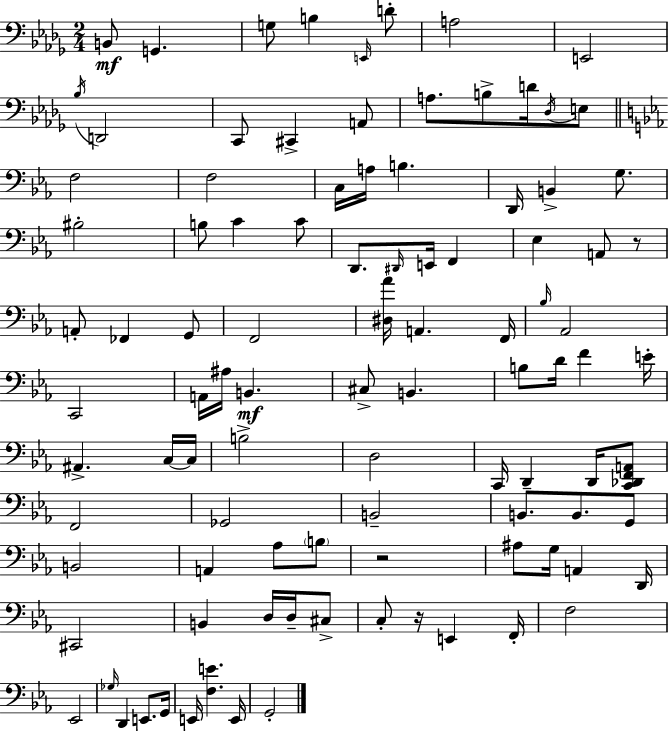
B2/e G2/q. G3/e B3/q {E2/s} D4/e A3/h E2/h {Bb3/s} D2/h C2/e C#2/q A2/e A3/e. B3/e D4/s {Db3/s} E3/e F3/h F3/h C3/s A3/s B3/q. D2/s B2/q G3/e. B#3/h B3/e C4/q C4/e D2/e. {D#2/s} E2/s F2/q Eb3/q A2/e R/e A2/e Fb2/q G2/e F2/h [D#3,Ab4]/s A2/q. F2/s {Bb3/s} Ab2/h C2/h A2/s A#3/s B2/q. C#3/e B2/q. B3/e D4/s F4/q E4/s A#2/q. C3/s C3/s B3/h D3/h C2/s D2/q D2/s [C2,Db2,F2,A2]/e F2/h Gb2/h B2/h B2/e. B2/e. G2/e B2/h A2/q Ab3/e B3/e R/h A#3/e G3/s A2/q D2/s C#2/h B2/q D3/s D3/s C#3/e C3/e R/s E2/q F2/s F3/h Eb2/h {Gb3/s} D2/q E2/e. G2/s E2/s [F3,E4]/q. E2/s G2/h